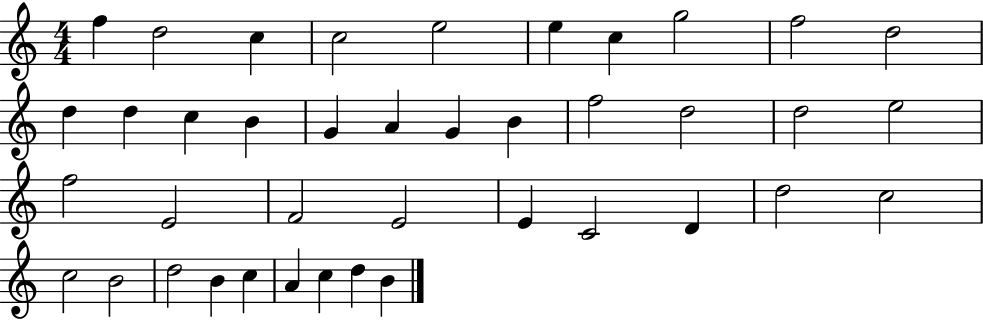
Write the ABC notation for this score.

X:1
T:
M:4/4
L:1/8
K:C
f2 d4 c2 | c4 e4 | e2 c2 g4 | f4 d4 |
d2 d2 c2 B2 | G2 A2 G2 B2 | f4 d4 | d4 e4 |
f4 E4 | F4 E4 | E2 C4 D2 | d4 c4 |
c4 B4 | d4 B2 c2 | A2 c2 d2 B2 |]